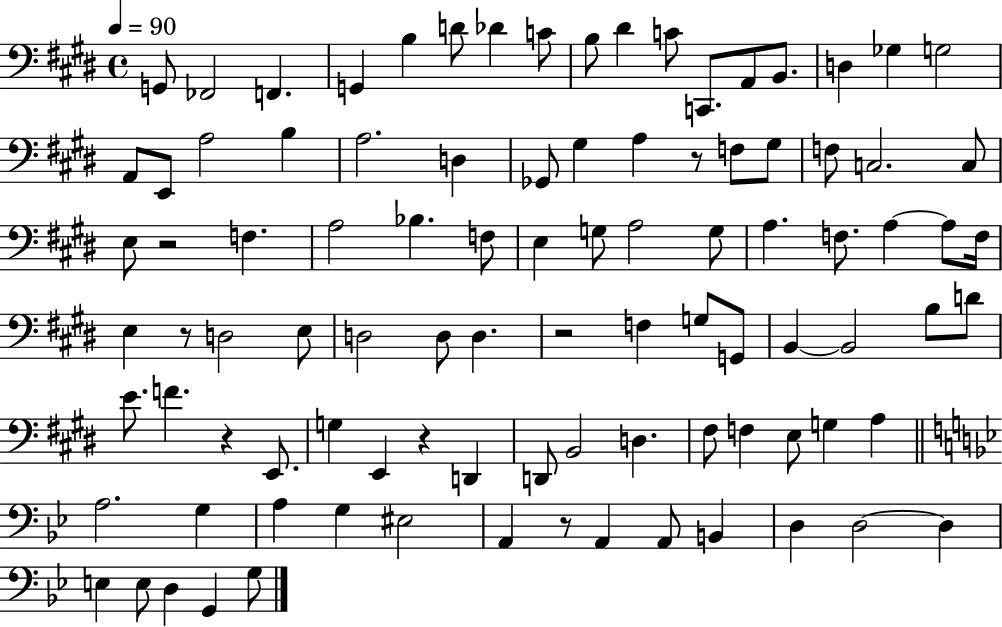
{
  \clef bass
  \time 4/4
  \defaultTimeSignature
  \key e \major
  \tempo 4 = 90
  g,8 fes,2 f,4. | g,4 b4 d'8 des'4 c'8 | b8 dis'4 c'8 c,8. a,8 b,8. | d4 ges4 g2 | \break a,8 e,8 a2 b4 | a2. d4 | ges,8 gis4 a4 r8 f8 gis8 | f8 c2. c8 | \break e8 r2 f4. | a2 bes4. f8 | e4 g8 a2 g8 | a4. f8. a4~ a8 f16 | \break e4 r8 d2 e8 | d2 d8 d4. | r2 f4 g8 g,8 | b,4~ b,2 b8 d'8 | \break e'8. f'4. r4 e,8. | g4 e,4 r4 d,4 | d,8 b,2 d4. | fis8 f4 e8 g4 a4 | \break \bar "||" \break \key bes \major a2. g4 | a4 g4 eis2 | a,4 r8 a,4 a,8 b,4 | d4 d2~ d4 | \break e4 e8 d4 g,4 g8 | \bar "|."
}